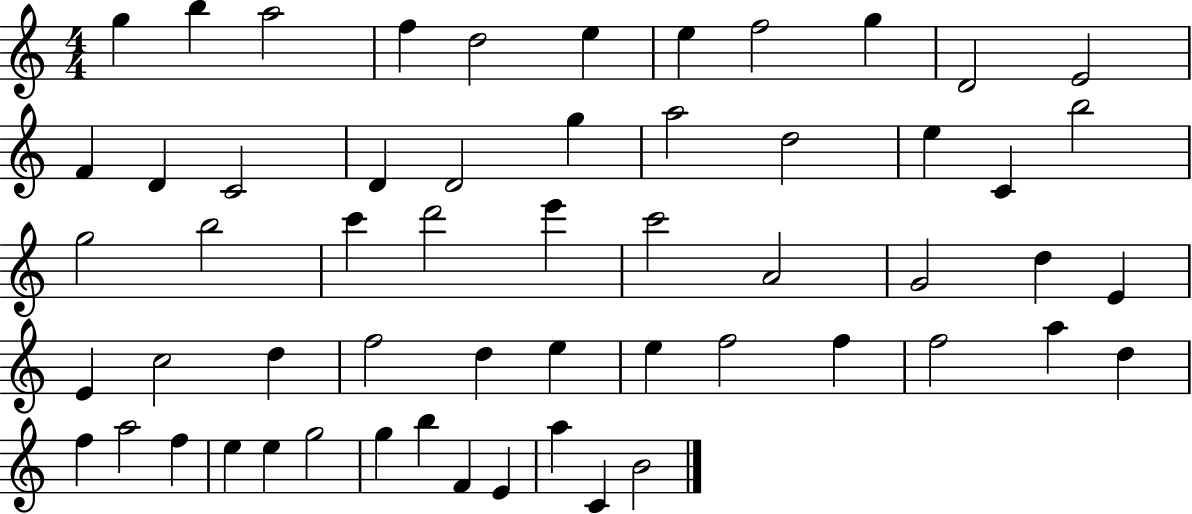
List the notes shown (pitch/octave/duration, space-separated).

G5/q B5/q A5/h F5/q D5/h E5/q E5/q F5/h G5/q D4/h E4/h F4/q D4/q C4/h D4/q D4/h G5/q A5/h D5/h E5/q C4/q B5/h G5/h B5/h C6/q D6/h E6/q C6/h A4/h G4/h D5/q E4/q E4/q C5/h D5/q F5/h D5/q E5/q E5/q F5/h F5/q F5/h A5/q D5/q F5/q A5/h F5/q E5/q E5/q G5/h G5/q B5/q F4/q E4/q A5/q C4/q B4/h